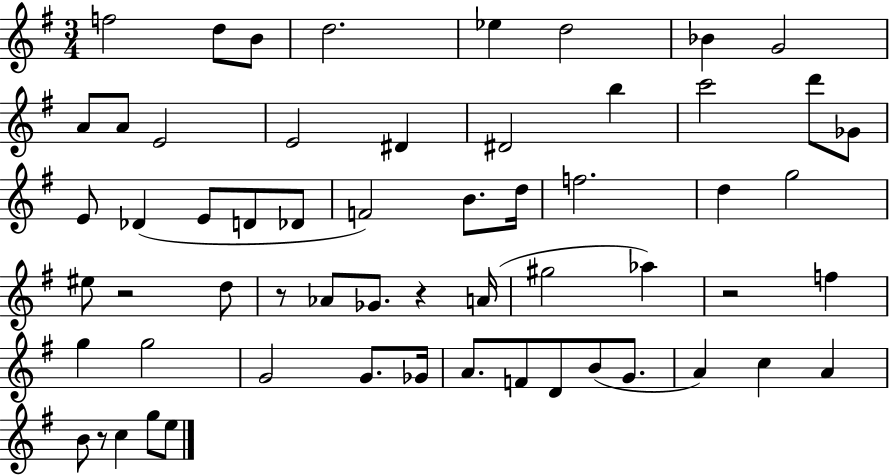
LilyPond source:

{
  \clef treble
  \numericTimeSignature
  \time 3/4
  \key g \major
  f''2 d''8 b'8 | d''2. | ees''4 d''2 | bes'4 g'2 | \break a'8 a'8 e'2 | e'2 dis'4 | dis'2 b''4 | c'''2 d'''8 ges'8 | \break e'8 des'4( e'8 d'8 des'8 | f'2) b'8. d''16 | f''2. | d''4 g''2 | \break eis''8 r2 d''8 | r8 aes'8 ges'8. r4 a'16( | gis''2 aes''4) | r2 f''4 | \break g''4 g''2 | g'2 g'8. ges'16 | a'8. f'8 d'8 b'8( g'8. | a'4) c''4 a'4 | \break b'8 r8 c''4 g''8 e''8 | \bar "|."
}